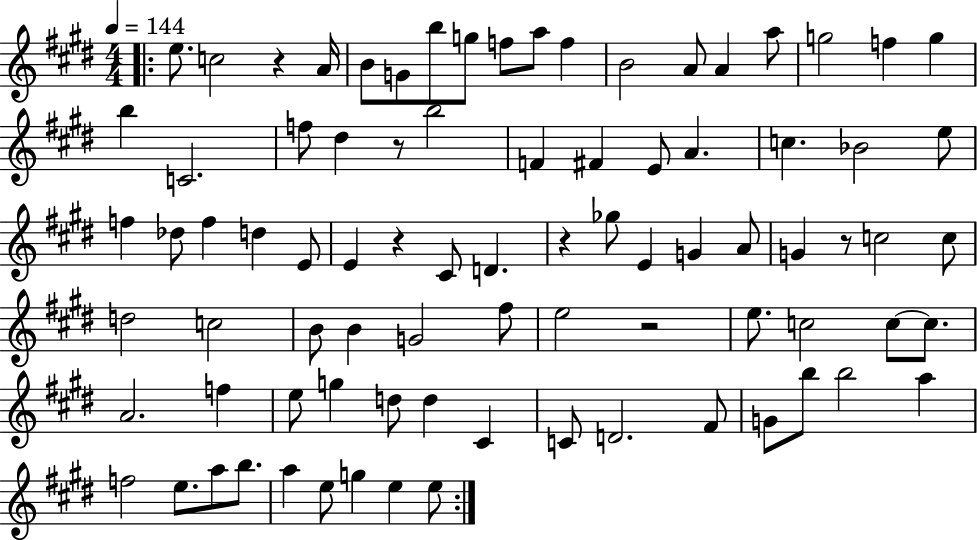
{
  \clef treble
  \numericTimeSignature
  \time 4/4
  \key e \major
  \tempo 4 = 144
  \repeat volta 2 { \bar ".|:" e''8. c''2 r4 a'16 | b'8 g'8 b''8 g''8 f''8 a''8 f''4 | b'2 a'8 a'4 a''8 | g''2 f''4 g''4 | \break b''4 c'2. | f''8 dis''4 r8 b''2 | f'4 fis'4 e'8 a'4. | c''4. bes'2 e''8 | \break f''4 des''8 f''4 d''4 e'8 | e'4 r4 cis'8 d'4. | r4 ges''8 e'4 g'4 a'8 | g'4 r8 c''2 c''8 | \break d''2 c''2 | b'8 b'4 g'2 fis''8 | e''2 r2 | e''8. c''2 c''8~ c''8. | \break a'2. f''4 | e''8 g''4 d''8 d''4 cis'4 | c'8 d'2. fis'8 | g'8 b''8 b''2 a''4 | \break f''2 e''8. a''8 b''8. | a''4 e''8 g''4 e''4 e''8 | }
}